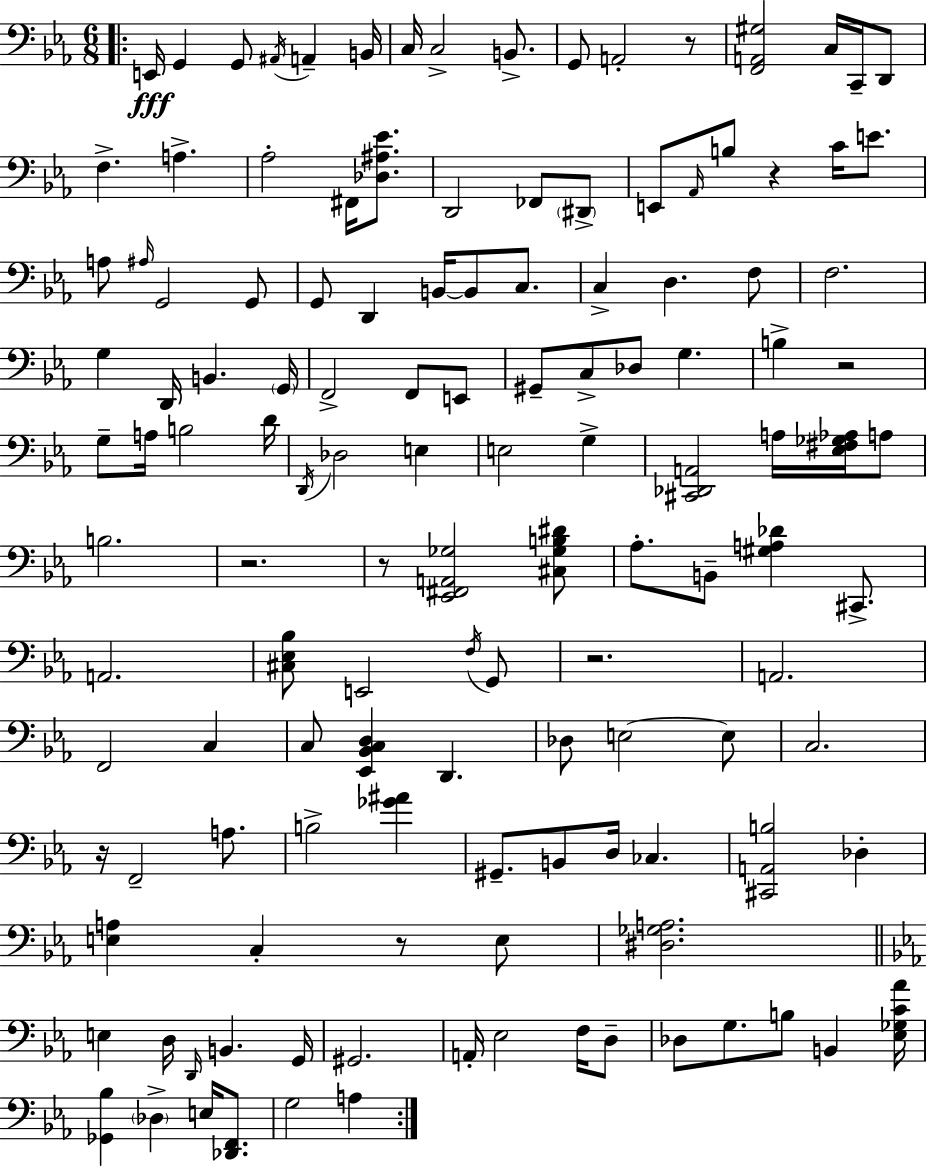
{
  \clef bass
  \numericTimeSignature
  \time 6/8
  \key ees \major
  \repeat volta 2 { \bar ".|:" e,16\fff g,4 g,8 \acciaccatura { ais,16 } a,4-- b,16 | c16 c2-> b,8.-> | g,8 a,2-. r8 | <f, a, gis>2 c16 c,16-- d,8 | \break f4.-> a4.-> | aes2-. fis,16 <des ais ees'>8. | d,2 fes,8 \parenthesize dis,8-> | e,8 \grace { aes,16 } b8 r4 c'16 e'8. | \break a8 \grace { ais16 } g,2 g,8 | g,8 d,4 b,16~ b,8 c8. | c4-> d4. f8 | f2. | \break g4 d,16 b,4. \parenthesize g,16 | f,2-> f,8 e,8 | gis,8-- c8-> des8 g4. | b4-> r2 | \break g8-- a16 b2 d'16 | \acciaccatura { d,16 } des2 e4 | e2 g4-> | <cis, des, a,>2 a16 <ees fis ges aes>16 a8 | \break b2. | r2. | r8 <ees, fis, a, ges>2 <cis ges b dis'>8 | aes8.-. b,8-- <gis a des'>4 cis,8.-> | \break a,2. | <cis ees bes>8 e,2 \acciaccatura { f16 } g,8 | r2. | a,2. | \break f,2 c4 | c8 <ees, bes, c d>4 d,4. | des8 e2~ e8 | c2. | \break r16 f,2-- a8. | b2-> <ges' ais'>4 | gis,8.-- b,8 d16 ces4. | <cis, a, b>2 des4-. | \break <e a>4 c4-. r8 e8 | <dis ges a>2. | \bar "||" \break \key ees \major e4 d16 \grace { d,16 } b,4. g,16 | gis,2. | a,16-. ees2 f16 d8-- | des8 g8. b8 b,4 <ees ges c' aes'>16 | \break <ges, bes>4 \parenthesize des4-> e16 <des, f,>8. | g2 a4 | }
}